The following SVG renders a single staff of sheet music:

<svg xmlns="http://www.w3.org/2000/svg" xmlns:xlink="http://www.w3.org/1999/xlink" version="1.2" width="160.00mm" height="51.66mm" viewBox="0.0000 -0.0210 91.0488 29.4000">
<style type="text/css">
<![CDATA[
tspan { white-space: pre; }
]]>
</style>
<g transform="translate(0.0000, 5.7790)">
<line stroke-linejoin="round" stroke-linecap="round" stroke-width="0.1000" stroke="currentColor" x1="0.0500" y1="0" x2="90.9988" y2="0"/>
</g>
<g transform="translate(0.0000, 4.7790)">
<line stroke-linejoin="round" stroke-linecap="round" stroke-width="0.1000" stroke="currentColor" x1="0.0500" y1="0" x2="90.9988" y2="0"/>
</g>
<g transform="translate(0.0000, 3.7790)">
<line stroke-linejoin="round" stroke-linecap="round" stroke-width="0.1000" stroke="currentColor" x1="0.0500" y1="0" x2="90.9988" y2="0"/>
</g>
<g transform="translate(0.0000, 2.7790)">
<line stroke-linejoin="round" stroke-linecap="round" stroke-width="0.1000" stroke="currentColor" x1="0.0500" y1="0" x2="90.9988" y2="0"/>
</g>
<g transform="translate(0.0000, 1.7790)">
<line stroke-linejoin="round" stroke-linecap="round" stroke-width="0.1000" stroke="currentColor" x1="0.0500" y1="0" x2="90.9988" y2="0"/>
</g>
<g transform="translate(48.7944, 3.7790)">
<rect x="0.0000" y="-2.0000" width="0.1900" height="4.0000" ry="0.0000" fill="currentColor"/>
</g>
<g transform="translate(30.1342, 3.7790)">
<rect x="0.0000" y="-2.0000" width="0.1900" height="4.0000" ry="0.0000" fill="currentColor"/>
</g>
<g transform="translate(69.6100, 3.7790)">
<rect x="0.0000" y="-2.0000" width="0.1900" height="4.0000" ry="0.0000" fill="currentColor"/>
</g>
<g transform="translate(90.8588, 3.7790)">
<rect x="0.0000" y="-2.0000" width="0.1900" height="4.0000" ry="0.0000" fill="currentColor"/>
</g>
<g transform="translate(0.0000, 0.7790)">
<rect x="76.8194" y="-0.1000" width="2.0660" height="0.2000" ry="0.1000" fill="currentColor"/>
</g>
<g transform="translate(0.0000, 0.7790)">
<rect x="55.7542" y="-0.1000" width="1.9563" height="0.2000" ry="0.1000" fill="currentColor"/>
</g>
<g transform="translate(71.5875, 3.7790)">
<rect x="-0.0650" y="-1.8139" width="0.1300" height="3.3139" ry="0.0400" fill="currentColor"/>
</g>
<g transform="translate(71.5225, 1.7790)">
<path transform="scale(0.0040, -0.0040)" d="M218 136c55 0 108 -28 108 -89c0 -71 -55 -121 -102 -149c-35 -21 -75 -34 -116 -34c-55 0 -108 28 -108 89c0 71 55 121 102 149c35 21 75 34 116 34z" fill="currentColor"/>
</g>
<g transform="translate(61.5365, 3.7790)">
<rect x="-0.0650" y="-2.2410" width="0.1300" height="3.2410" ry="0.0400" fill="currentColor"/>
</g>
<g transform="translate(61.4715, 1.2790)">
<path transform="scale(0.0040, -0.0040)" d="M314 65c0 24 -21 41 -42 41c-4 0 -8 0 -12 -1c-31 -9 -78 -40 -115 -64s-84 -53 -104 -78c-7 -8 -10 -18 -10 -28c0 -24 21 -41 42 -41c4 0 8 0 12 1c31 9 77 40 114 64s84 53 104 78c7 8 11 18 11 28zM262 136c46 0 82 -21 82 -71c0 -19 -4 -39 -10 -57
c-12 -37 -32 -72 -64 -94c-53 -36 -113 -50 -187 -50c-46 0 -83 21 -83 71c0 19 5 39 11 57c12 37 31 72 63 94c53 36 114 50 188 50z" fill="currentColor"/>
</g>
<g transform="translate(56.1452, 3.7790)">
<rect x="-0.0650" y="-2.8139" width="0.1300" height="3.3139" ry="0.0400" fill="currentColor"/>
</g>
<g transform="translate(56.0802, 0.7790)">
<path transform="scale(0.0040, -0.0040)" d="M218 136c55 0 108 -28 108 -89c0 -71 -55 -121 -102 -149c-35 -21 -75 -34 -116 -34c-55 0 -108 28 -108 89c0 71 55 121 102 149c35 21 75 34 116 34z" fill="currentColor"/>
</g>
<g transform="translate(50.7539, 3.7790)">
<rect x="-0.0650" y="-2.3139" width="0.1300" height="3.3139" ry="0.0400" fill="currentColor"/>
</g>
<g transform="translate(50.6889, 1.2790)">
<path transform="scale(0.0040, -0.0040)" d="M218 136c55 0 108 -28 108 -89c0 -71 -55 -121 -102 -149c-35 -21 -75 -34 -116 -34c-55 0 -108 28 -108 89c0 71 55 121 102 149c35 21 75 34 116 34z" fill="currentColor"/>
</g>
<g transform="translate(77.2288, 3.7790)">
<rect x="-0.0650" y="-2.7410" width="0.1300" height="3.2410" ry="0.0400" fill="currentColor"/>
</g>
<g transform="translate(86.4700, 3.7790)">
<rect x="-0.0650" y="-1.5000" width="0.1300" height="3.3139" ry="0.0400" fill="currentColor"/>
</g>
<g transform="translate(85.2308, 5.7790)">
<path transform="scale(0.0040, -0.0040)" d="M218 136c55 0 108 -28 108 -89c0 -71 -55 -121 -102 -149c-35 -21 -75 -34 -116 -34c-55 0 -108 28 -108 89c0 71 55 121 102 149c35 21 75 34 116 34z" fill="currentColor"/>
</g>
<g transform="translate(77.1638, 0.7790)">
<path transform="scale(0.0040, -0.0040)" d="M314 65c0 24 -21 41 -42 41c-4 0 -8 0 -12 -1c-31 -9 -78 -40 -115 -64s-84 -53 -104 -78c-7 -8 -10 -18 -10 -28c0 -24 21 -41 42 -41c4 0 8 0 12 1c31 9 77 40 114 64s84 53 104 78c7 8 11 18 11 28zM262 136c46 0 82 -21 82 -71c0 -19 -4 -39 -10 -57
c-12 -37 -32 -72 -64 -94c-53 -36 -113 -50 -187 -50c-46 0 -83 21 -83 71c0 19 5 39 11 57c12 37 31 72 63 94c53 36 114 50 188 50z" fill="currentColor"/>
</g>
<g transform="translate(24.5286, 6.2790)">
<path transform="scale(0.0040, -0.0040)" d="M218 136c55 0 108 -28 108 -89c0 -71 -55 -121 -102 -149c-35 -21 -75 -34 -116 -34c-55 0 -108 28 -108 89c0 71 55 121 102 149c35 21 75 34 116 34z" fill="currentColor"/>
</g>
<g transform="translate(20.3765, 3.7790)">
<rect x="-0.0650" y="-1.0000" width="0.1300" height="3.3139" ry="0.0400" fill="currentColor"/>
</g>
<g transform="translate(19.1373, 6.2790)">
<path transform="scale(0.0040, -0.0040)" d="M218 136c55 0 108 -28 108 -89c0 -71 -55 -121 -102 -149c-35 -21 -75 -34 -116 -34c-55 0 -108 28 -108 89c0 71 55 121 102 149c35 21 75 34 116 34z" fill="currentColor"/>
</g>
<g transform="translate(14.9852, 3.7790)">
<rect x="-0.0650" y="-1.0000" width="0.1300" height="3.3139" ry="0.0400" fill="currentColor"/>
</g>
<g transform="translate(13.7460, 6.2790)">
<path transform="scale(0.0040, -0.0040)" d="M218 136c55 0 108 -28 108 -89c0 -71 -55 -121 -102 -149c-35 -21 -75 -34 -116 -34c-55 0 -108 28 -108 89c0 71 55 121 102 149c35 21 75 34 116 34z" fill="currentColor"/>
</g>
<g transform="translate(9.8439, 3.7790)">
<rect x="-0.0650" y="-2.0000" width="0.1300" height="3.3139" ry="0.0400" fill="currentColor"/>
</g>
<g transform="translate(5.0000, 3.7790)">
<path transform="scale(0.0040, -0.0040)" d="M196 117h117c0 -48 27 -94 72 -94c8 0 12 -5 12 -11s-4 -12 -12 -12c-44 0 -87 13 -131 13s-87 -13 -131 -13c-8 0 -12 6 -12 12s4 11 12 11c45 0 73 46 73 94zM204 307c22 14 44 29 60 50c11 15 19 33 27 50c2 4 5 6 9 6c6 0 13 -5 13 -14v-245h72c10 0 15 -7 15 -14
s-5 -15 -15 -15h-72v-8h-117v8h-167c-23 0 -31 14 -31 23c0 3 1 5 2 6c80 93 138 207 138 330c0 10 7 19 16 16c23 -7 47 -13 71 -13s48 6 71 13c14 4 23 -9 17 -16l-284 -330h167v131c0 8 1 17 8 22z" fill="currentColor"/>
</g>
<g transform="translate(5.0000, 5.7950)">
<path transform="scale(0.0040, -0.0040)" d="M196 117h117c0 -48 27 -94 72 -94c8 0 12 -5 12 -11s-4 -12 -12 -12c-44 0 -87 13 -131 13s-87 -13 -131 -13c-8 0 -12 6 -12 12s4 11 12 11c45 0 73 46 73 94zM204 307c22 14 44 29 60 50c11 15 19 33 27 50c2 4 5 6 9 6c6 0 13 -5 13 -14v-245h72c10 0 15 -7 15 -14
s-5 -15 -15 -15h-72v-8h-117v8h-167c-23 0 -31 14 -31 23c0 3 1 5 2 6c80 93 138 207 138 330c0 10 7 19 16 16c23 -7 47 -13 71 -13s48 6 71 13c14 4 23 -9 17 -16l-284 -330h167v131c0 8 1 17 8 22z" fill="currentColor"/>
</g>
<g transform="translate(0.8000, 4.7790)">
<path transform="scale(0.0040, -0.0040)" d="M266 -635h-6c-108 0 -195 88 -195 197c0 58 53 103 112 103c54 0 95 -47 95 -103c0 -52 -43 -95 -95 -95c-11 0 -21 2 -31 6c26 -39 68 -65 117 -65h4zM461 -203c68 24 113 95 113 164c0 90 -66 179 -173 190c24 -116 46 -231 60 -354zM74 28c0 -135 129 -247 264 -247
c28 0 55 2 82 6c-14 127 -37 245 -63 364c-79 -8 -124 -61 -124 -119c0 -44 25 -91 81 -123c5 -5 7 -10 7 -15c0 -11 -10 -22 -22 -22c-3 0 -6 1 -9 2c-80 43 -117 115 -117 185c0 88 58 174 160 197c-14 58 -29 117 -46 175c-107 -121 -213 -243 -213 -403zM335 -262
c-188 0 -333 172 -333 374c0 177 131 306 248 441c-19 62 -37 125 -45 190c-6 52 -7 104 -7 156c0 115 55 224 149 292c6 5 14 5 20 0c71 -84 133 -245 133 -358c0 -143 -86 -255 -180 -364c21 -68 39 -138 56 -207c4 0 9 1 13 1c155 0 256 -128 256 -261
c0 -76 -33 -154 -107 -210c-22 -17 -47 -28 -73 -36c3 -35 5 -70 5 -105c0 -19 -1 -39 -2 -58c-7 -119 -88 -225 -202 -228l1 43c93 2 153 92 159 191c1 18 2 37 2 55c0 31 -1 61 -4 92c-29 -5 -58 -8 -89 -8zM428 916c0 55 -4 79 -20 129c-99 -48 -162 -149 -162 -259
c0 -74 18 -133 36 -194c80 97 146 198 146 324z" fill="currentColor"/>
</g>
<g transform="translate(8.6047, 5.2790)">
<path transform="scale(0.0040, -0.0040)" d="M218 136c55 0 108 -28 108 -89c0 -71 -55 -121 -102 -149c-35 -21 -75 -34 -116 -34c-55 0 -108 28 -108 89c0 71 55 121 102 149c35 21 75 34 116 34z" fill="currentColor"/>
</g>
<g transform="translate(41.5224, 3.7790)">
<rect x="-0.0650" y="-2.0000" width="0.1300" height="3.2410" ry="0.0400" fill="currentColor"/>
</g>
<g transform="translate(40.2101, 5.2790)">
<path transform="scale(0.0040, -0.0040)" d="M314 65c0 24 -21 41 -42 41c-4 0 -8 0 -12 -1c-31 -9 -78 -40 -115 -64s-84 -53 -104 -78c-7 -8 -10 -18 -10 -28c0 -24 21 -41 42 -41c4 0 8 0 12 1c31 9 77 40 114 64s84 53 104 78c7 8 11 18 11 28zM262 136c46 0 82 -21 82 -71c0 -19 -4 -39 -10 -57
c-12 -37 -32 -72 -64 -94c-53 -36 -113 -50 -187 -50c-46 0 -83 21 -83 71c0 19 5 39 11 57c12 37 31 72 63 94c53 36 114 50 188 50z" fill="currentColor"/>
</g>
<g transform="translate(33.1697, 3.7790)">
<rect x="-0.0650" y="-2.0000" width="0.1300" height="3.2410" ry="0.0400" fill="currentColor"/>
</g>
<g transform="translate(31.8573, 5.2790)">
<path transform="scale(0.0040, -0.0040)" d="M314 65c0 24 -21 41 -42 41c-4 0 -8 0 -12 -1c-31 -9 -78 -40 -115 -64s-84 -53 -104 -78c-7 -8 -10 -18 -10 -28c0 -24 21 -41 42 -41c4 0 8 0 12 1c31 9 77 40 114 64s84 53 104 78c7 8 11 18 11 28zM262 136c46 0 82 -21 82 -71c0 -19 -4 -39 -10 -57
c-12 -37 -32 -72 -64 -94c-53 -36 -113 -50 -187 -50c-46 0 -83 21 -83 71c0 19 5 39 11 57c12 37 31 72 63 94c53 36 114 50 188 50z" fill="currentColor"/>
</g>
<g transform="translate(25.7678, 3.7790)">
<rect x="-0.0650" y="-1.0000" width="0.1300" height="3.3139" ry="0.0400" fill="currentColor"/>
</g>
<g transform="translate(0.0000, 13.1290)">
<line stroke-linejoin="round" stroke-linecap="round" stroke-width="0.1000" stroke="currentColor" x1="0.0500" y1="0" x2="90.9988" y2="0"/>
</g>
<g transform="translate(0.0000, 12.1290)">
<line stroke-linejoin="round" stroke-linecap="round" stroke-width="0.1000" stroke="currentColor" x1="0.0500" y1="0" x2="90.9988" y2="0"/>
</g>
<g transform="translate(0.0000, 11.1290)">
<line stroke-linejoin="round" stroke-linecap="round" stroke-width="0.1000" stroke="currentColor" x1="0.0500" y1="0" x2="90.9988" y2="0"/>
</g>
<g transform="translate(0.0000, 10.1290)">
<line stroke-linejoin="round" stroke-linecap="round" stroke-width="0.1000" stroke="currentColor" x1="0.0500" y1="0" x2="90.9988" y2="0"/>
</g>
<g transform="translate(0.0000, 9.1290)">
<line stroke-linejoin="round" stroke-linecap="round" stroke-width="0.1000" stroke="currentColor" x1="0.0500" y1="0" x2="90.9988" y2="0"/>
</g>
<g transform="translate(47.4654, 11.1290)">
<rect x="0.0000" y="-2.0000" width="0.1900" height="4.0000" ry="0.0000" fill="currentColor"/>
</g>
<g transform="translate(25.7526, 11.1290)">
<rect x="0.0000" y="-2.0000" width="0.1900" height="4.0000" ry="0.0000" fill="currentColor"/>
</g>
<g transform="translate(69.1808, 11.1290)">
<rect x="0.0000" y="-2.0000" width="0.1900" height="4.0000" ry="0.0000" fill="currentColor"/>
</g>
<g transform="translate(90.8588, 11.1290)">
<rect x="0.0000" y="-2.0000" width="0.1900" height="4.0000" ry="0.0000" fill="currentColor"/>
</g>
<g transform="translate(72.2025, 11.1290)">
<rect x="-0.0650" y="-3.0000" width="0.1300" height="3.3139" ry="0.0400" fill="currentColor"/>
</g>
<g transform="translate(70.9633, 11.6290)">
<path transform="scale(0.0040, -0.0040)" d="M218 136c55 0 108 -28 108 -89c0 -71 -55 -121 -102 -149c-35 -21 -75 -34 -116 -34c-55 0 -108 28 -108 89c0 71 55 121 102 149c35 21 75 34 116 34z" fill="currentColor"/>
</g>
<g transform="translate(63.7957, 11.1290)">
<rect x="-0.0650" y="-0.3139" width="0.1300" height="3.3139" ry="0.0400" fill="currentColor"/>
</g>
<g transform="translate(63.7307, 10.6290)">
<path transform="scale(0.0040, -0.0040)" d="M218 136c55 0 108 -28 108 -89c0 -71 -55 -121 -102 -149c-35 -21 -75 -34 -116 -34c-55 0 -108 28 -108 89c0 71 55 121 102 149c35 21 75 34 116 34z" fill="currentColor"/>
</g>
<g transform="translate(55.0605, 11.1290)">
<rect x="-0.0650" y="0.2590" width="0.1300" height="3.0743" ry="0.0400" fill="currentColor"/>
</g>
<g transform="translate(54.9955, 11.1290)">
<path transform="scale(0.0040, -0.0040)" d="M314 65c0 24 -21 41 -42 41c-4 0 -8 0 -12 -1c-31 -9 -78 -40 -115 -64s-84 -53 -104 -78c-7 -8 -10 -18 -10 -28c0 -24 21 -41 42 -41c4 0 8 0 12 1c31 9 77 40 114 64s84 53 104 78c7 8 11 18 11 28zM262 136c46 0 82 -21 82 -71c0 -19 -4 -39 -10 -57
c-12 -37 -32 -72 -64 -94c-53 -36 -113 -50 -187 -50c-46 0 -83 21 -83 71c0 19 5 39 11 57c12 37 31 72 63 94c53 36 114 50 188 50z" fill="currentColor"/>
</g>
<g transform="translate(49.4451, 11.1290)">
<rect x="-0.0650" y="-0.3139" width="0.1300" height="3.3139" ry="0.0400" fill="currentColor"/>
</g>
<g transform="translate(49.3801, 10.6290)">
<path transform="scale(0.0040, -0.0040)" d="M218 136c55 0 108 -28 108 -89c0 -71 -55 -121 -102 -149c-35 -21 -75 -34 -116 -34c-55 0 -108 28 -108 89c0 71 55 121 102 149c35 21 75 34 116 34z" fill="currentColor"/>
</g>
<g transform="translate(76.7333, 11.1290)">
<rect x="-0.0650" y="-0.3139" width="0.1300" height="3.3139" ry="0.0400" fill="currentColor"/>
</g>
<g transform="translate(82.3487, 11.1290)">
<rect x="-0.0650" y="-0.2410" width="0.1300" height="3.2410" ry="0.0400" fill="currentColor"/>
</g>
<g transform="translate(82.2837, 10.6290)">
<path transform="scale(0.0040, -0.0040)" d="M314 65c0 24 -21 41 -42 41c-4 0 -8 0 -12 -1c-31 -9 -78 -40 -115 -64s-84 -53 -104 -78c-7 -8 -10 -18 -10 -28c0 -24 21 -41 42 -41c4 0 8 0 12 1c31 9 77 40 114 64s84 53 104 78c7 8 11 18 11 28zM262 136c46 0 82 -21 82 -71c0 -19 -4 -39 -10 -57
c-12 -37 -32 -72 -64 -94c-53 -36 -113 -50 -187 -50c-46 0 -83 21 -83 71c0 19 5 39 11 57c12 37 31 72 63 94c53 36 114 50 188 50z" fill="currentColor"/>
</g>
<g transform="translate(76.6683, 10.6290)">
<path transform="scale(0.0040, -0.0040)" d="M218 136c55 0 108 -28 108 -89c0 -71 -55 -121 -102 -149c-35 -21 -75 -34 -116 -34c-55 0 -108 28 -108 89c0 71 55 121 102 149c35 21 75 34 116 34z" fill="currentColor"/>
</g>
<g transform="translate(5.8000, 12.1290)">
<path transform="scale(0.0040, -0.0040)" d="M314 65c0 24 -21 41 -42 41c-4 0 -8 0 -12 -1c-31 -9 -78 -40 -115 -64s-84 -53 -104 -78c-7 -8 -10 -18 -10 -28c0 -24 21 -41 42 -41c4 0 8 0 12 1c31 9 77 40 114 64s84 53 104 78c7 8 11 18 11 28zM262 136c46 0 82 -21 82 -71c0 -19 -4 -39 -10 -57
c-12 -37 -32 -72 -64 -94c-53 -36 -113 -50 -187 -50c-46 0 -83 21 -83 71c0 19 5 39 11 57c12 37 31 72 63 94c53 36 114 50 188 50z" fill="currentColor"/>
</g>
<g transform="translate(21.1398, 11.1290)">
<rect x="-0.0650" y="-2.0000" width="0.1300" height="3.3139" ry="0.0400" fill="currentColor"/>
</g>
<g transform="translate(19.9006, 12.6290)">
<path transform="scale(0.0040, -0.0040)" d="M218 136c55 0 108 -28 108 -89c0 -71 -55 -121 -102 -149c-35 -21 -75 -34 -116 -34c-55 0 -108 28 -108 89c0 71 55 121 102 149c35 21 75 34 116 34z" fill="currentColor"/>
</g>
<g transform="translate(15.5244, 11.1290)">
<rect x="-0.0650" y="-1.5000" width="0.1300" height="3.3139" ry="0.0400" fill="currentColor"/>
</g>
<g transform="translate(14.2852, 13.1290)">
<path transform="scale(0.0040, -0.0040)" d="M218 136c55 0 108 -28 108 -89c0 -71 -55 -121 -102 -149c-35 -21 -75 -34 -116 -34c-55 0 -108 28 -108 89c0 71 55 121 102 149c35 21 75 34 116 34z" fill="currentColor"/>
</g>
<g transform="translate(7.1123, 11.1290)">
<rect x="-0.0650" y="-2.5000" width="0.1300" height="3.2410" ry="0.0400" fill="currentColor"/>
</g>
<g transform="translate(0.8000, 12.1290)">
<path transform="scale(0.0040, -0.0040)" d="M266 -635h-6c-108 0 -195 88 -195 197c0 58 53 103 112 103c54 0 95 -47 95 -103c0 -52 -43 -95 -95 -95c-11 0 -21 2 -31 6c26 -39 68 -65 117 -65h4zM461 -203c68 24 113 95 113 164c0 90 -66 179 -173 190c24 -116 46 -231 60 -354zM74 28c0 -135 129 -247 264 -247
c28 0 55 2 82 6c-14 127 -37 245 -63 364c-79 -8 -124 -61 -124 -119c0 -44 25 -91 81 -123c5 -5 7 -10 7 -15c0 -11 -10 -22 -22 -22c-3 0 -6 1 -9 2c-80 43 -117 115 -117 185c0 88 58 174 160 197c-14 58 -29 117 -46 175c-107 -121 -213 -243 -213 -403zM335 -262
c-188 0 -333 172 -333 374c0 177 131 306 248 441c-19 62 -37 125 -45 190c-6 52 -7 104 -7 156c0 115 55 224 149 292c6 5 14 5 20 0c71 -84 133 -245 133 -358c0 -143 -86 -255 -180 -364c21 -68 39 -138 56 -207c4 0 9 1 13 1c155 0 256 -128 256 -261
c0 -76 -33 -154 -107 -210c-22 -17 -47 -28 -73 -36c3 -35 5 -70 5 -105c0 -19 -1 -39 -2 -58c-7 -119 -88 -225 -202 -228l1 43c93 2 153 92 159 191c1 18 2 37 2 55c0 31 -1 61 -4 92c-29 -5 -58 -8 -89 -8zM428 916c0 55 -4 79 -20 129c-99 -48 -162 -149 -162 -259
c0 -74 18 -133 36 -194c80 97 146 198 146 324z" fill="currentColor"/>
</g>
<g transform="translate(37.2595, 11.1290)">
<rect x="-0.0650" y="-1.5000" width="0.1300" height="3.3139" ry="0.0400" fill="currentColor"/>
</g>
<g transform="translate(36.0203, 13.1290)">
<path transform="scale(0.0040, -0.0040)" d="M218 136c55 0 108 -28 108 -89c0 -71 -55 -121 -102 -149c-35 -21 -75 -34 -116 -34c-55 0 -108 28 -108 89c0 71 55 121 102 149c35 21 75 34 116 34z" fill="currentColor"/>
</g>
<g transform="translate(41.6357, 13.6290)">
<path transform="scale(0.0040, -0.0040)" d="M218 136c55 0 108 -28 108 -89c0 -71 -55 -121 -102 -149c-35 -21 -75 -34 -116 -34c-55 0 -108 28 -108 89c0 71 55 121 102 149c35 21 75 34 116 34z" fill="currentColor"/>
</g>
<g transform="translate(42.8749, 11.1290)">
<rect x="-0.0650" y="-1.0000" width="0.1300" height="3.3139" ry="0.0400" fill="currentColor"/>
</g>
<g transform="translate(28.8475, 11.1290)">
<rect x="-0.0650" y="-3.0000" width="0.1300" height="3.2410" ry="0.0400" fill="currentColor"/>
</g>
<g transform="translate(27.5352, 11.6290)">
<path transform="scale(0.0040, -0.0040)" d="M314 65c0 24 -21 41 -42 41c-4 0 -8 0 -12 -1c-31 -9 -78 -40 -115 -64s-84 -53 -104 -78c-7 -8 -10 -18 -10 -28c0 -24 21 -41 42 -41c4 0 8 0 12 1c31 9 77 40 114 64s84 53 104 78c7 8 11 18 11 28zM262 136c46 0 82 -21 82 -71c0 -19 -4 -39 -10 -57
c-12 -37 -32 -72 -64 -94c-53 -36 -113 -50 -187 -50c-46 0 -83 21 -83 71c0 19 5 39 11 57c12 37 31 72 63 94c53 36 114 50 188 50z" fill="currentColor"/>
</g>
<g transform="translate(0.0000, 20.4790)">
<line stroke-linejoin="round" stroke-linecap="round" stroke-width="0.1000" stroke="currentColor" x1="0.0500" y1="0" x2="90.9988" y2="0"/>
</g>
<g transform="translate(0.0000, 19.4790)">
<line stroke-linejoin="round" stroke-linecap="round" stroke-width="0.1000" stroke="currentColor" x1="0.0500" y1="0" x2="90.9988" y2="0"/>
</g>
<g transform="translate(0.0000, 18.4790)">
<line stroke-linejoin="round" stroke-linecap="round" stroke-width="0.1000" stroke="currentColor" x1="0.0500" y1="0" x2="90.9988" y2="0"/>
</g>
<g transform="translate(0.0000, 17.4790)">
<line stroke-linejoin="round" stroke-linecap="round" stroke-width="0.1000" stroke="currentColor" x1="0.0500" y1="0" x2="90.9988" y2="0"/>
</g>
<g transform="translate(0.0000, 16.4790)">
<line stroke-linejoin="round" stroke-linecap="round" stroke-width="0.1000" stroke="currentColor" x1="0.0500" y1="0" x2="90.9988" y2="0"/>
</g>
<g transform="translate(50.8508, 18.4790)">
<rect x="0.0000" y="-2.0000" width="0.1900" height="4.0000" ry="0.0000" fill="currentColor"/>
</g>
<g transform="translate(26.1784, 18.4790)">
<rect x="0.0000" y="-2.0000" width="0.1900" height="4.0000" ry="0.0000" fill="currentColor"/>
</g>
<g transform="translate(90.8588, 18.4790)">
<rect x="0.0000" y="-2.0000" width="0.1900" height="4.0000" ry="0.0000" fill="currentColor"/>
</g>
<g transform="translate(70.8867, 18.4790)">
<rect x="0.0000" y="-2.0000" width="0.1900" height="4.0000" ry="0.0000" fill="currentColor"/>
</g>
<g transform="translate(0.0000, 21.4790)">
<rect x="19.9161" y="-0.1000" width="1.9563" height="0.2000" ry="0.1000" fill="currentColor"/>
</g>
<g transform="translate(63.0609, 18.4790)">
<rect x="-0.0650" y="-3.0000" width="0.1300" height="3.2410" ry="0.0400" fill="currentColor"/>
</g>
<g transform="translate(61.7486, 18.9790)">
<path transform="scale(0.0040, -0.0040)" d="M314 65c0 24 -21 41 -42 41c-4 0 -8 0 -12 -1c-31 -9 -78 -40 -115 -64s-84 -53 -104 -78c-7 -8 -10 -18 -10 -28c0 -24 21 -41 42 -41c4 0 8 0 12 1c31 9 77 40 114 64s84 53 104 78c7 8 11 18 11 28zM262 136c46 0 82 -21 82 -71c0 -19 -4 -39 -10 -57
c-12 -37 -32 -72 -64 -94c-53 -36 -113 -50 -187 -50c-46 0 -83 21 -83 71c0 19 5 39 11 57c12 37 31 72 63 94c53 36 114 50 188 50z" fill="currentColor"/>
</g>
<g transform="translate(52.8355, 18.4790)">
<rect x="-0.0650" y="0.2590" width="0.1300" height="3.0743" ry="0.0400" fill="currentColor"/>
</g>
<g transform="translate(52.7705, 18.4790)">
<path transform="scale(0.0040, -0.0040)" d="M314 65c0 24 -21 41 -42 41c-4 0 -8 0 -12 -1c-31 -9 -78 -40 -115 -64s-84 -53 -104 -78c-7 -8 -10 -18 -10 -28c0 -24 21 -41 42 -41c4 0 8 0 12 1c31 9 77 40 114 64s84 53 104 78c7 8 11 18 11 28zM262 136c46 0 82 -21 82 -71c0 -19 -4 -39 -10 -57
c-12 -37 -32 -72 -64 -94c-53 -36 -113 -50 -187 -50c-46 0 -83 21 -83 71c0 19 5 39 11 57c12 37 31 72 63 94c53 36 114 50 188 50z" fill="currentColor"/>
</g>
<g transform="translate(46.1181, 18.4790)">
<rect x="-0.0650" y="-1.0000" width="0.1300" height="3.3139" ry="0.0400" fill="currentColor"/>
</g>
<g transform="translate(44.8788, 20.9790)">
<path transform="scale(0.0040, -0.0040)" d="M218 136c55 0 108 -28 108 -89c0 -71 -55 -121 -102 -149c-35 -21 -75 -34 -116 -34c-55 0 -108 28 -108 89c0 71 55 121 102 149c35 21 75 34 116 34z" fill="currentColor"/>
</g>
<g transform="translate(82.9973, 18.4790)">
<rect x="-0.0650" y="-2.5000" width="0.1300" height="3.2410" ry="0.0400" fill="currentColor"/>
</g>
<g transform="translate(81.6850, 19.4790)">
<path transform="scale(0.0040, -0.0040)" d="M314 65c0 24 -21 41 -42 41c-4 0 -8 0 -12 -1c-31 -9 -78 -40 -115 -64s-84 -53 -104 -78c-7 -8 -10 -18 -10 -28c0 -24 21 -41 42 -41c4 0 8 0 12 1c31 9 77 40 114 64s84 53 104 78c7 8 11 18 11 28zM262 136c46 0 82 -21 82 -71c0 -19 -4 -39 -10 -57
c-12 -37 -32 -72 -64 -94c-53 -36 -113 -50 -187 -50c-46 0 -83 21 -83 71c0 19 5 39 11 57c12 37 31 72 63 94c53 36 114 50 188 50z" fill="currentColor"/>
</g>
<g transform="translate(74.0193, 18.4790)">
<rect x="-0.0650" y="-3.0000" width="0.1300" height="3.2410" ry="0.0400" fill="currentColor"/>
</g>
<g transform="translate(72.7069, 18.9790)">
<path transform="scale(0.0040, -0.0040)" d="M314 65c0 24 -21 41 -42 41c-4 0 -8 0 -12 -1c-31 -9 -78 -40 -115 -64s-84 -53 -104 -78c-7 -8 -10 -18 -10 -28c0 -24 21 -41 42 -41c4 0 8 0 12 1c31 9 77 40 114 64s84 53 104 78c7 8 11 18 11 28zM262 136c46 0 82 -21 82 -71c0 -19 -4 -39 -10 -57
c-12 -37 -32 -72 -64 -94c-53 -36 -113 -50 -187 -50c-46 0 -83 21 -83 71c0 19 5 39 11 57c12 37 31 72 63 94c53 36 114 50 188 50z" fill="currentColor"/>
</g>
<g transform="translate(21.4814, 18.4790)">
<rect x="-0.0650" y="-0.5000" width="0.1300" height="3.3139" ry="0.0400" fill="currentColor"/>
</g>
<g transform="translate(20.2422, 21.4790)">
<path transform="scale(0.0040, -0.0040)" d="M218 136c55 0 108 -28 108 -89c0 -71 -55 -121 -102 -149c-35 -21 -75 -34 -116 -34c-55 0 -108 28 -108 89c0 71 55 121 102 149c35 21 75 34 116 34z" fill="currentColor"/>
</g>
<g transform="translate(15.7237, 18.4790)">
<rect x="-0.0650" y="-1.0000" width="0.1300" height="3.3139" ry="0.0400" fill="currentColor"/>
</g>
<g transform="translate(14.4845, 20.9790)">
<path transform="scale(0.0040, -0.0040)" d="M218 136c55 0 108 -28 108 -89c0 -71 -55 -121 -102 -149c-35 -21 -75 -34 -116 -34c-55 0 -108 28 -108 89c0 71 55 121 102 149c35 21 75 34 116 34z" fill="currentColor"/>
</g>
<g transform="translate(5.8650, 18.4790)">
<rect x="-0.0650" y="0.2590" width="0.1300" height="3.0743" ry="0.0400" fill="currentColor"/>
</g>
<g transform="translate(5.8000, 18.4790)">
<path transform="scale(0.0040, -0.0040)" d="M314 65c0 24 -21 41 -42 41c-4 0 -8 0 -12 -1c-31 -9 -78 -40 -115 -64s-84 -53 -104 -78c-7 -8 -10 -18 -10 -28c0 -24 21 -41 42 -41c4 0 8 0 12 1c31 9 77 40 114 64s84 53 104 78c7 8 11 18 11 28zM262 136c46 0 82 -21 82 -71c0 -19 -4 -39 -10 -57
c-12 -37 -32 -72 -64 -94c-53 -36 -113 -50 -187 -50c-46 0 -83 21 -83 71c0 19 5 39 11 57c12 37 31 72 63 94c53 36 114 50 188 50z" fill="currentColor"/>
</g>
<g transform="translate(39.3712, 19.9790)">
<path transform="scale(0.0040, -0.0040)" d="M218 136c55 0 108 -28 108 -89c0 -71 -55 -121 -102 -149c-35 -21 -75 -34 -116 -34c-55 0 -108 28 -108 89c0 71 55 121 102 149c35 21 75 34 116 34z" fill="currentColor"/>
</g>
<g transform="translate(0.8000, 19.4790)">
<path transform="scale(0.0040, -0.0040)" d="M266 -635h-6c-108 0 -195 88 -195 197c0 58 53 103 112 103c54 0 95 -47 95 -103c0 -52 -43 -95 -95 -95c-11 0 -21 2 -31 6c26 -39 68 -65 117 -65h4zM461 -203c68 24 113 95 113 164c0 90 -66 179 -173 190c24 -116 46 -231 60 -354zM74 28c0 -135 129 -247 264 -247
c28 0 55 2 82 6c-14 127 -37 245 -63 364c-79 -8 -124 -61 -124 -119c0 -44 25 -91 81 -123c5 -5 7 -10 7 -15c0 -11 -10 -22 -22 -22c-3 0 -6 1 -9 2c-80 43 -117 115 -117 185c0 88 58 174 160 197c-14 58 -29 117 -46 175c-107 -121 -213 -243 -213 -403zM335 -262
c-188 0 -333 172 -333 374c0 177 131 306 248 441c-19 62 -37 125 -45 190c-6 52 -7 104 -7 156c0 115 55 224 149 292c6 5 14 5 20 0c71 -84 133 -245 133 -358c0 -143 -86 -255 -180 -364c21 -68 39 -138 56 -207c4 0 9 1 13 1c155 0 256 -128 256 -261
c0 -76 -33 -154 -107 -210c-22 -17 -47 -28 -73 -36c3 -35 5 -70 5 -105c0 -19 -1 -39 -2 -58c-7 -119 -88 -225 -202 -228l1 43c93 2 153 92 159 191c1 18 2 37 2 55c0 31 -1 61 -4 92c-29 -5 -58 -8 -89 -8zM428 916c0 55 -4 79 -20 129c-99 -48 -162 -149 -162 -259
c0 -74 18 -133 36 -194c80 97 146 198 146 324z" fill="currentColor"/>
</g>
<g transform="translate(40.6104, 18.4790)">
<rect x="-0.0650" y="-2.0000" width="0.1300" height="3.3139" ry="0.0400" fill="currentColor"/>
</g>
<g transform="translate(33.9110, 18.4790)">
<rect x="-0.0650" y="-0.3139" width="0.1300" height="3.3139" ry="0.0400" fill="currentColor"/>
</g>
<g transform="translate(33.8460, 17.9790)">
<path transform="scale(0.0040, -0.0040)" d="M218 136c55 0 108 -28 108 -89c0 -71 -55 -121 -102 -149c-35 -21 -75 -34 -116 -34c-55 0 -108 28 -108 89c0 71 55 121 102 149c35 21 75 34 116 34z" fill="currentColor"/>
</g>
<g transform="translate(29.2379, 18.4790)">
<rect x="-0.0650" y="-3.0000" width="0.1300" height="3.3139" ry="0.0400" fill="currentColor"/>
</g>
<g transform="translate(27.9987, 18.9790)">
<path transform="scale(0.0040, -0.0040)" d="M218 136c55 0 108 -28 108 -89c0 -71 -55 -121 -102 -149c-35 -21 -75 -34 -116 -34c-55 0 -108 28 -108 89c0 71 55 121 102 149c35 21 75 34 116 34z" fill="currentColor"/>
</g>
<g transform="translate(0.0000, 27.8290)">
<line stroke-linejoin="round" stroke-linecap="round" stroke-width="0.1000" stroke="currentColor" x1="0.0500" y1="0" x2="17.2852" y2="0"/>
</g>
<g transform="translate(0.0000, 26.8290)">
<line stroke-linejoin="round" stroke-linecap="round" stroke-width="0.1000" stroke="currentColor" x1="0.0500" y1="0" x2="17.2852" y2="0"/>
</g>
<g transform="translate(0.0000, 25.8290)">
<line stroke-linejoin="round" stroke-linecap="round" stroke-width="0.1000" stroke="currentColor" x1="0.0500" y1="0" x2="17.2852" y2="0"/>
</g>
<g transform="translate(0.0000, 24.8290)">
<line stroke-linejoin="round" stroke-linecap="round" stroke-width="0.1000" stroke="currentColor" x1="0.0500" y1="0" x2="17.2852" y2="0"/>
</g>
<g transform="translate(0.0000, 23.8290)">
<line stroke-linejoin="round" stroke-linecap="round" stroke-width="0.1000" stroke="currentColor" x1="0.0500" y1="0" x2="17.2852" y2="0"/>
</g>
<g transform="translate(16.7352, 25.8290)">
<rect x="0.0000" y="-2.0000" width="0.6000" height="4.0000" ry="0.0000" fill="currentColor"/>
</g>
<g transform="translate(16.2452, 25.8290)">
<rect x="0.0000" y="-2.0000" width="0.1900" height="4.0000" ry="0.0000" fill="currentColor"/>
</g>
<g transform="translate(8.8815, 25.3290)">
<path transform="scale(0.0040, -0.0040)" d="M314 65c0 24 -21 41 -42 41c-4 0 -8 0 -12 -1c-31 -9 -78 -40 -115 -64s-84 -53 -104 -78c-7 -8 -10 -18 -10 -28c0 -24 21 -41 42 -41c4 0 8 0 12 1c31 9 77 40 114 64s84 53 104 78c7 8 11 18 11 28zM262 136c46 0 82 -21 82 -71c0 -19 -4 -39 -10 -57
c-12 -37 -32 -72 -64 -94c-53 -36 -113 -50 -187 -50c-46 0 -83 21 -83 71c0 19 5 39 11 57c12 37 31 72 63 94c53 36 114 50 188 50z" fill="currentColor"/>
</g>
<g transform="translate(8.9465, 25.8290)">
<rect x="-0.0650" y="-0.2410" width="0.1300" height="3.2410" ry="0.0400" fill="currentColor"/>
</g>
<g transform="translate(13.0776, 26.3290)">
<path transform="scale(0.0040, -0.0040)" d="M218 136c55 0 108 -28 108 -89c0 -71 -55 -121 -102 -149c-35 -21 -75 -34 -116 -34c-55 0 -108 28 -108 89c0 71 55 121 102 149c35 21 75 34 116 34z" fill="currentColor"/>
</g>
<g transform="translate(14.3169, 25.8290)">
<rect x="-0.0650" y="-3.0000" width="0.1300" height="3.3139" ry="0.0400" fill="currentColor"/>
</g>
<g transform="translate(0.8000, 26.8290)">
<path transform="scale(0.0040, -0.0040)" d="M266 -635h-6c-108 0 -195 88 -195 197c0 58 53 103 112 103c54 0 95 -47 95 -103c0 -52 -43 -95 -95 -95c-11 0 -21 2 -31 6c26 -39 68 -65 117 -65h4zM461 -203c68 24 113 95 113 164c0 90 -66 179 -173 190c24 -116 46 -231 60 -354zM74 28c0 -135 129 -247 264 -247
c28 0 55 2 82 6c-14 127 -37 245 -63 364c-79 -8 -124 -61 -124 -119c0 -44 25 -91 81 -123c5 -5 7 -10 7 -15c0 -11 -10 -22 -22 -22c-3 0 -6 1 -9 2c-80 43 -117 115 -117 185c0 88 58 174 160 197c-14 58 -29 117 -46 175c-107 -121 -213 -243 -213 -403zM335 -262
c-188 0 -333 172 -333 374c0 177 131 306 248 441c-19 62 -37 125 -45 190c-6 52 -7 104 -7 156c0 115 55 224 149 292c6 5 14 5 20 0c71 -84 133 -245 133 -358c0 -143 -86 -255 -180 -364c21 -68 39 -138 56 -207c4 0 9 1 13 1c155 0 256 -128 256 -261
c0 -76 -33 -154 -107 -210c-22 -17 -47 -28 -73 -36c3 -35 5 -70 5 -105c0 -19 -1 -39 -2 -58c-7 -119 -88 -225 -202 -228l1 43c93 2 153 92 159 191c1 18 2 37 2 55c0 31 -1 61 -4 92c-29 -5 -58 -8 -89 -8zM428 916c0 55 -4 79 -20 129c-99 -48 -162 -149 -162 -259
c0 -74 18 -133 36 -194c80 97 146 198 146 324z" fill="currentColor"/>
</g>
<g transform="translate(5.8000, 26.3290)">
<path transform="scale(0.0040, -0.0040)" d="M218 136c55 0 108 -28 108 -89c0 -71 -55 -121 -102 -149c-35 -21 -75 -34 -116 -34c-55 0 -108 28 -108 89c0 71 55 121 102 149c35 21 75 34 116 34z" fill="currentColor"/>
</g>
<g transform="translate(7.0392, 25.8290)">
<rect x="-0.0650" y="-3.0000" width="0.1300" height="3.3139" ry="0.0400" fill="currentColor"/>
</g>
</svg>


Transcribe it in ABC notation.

X:1
T:
M:4/4
L:1/8
K:C
F2 D2 D2 D2 | F4 F4 | g2 a2 g4 | f2 a4 E2 |
G4 E2 F2 | A4 E2 D2 | c2 B4 c2 | A2 c2 c4 |
B4 D2 C2 | A2 c2 F2 D2 | B4 A4 | A4 G4 |
A2 c4 A2 |]